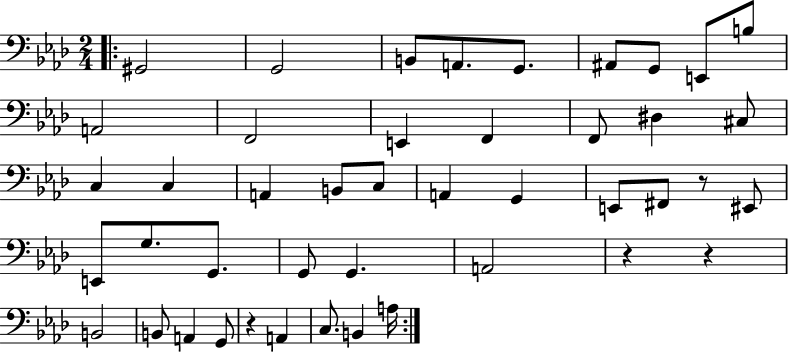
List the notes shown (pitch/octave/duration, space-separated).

G#2/h G2/h B2/e A2/e. G2/e. A#2/e G2/e E2/e B3/e A2/h F2/h E2/q F2/q F2/e D#3/q C#3/e C3/q C3/q A2/q B2/e C3/e A2/q G2/q E2/e F#2/e R/e E#2/e E2/e G3/e. G2/e. G2/e G2/q. A2/h R/q R/q B2/h B2/e A2/q G2/e R/q A2/q C3/e. B2/q A3/s